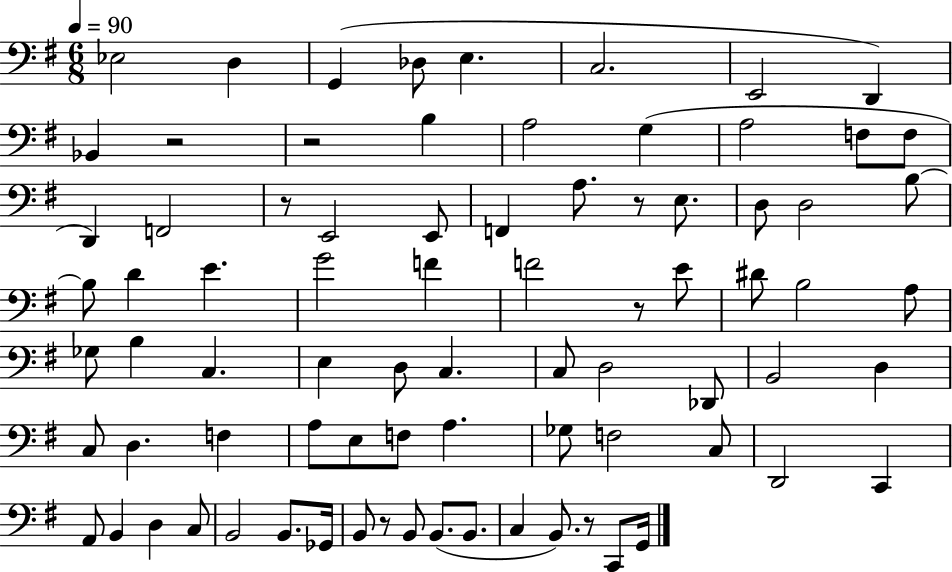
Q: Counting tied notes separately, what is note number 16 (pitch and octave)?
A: D2